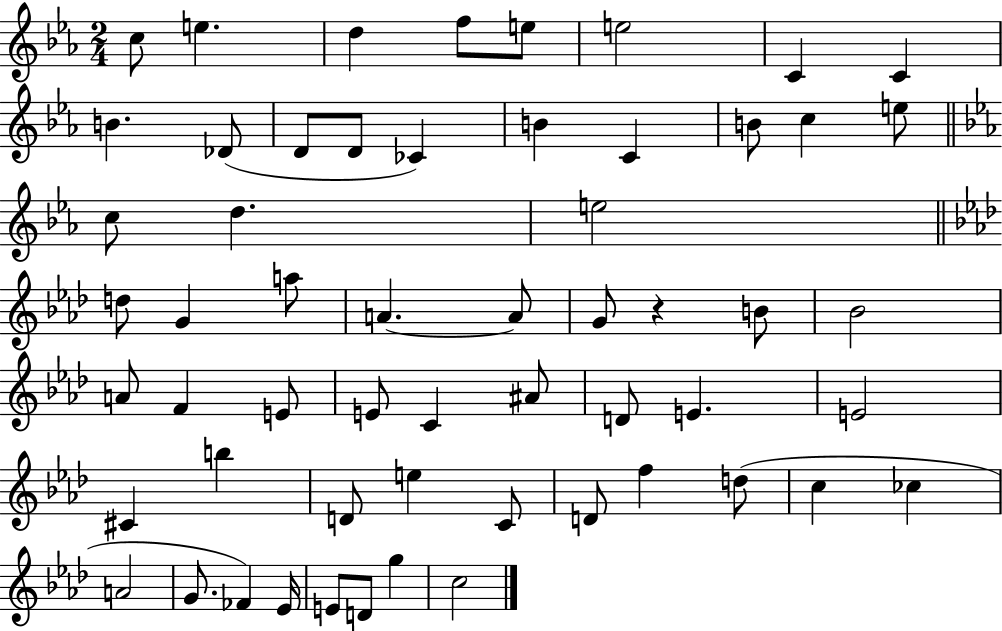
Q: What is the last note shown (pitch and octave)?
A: C5